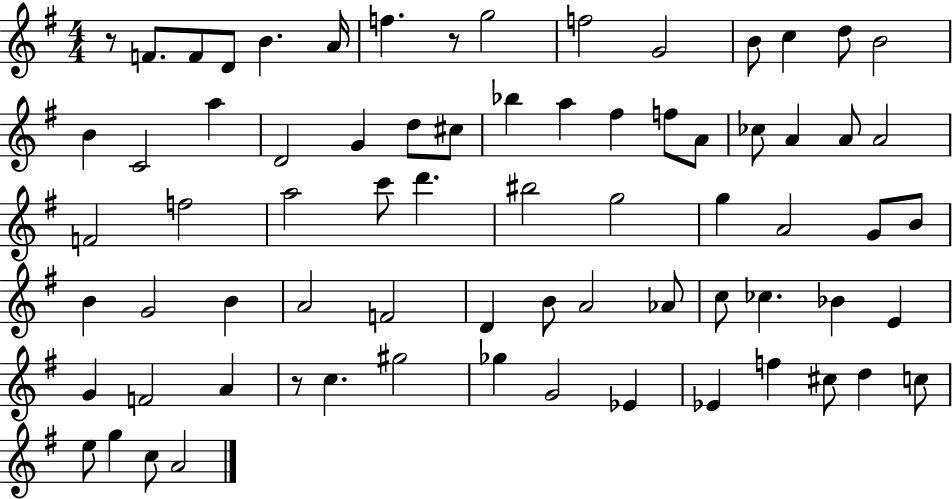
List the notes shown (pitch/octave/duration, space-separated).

R/e F4/e. F4/e D4/e B4/q. A4/s F5/q. R/e G5/h F5/h G4/h B4/e C5/q D5/e B4/h B4/q C4/h A5/q D4/h G4/q D5/e C#5/e Bb5/q A5/q F#5/q F5/e A4/e Cb5/e A4/q A4/e A4/h F4/h F5/h A5/h C6/e D6/q. B#5/h G5/h G5/q A4/h G4/e B4/e B4/q G4/h B4/q A4/h F4/h D4/q B4/e A4/h Ab4/e C5/e Cb5/q. Bb4/q E4/q G4/q F4/h A4/q R/e C5/q. G#5/h Gb5/q G4/h Eb4/q Eb4/q F5/q C#5/e D5/q C5/e E5/e G5/q C5/e A4/h